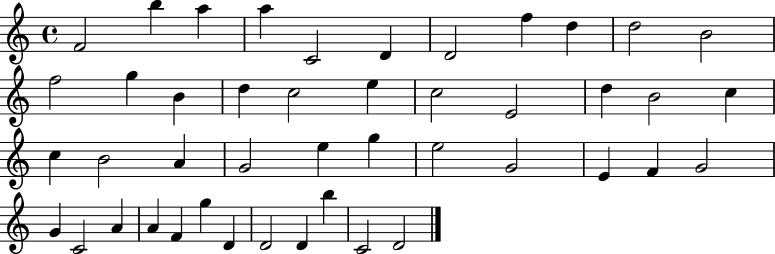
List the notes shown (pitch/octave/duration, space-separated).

F4/h B5/q A5/q A5/q C4/h D4/q D4/h F5/q D5/q D5/h B4/h F5/h G5/q B4/q D5/q C5/h E5/q C5/h E4/h D5/q B4/h C5/q C5/q B4/h A4/q G4/h E5/q G5/q E5/h G4/h E4/q F4/q G4/h G4/q C4/h A4/q A4/q F4/q G5/q D4/q D4/h D4/q B5/q C4/h D4/h